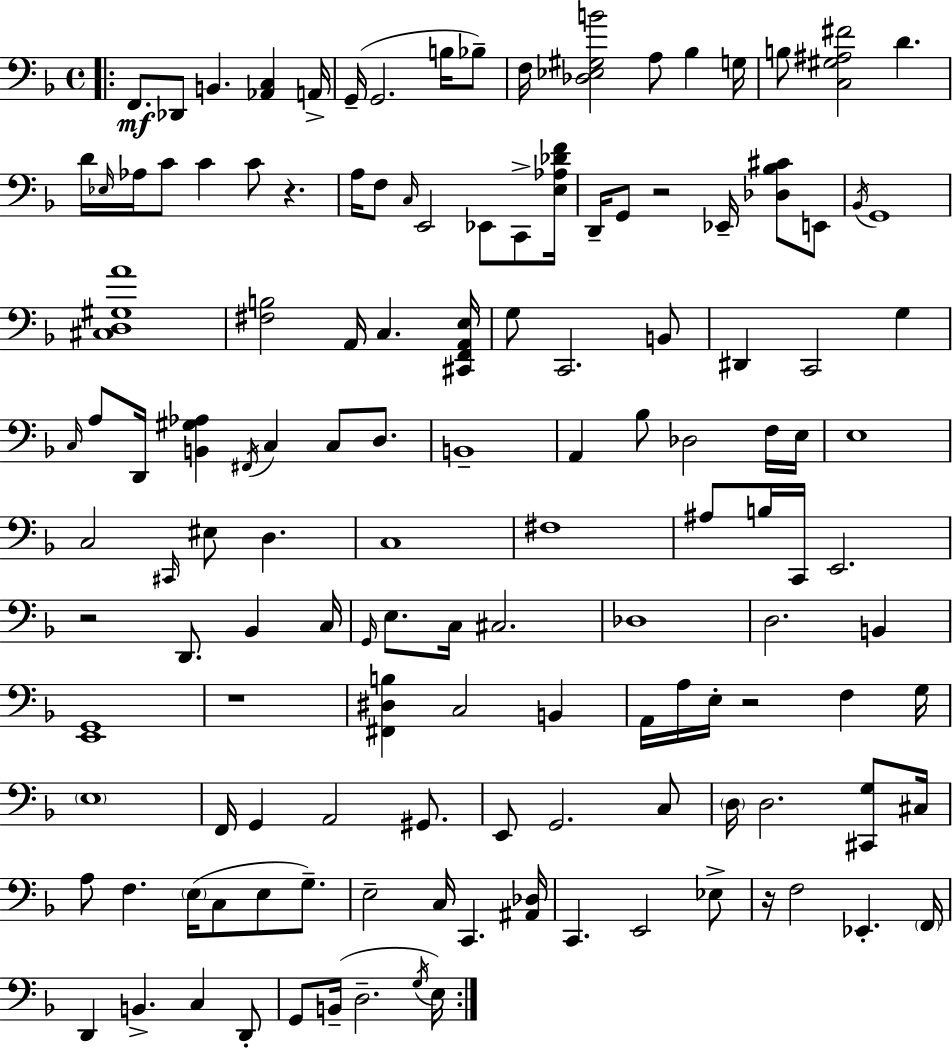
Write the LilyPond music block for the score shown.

{
  \clef bass
  \time 4/4
  \defaultTimeSignature
  \key f \major
  \repeat volta 2 { \bar ".|:" f,8.\mf des,8 b,4. <aes, c>4 a,16-> | g,16--( g,2. b16 bes8--) | f16 <des ees gis b'>2 a8 bes4 g16 | b8 <c gis ais fis'>2 d'4. | \break d'16 \grace { ees16 } aes16 c'8 c'4 c'8 r4. | a16 f8 \grace { c16 } e,2 ees,8 c,8-> <e aes des' f'>16 | d,16-- g,8 r2 ees,16-- <des bes cis'>8 e,8 | \acciaccatura { bes,16 } g,1 | \break <cis d gis a'>1 | <fis b>2 a,16 c4. <cis, f, a, e>16 | g8 c,2. b,8 | dis,4 c,2 g4 | \break \grace { c16 } a8 d,16 <b, gis aes>4 \acciaccatura { fis,16 } c4 c8 d8. | b,1-- | a,4 bes8 des2 f16 e16 | e1 | \break c2 \grace { cis,16 } eis8 d4. | c1 | fis1 | ais8 b16 c,16 e,2. | \break r2 d,8. bes,4 c16 | \grace { g,16 } e8. c16 cis2. | des1 | d2. b,4 | \break <e, g,>1 | r1 | <fis, dis b>4 c2 b,4 | a,16 a16 e16-. r2 f4 g16 | \break \parenthesize e1 | f,16 g,4 a,2 gis,8. | e,8 g,2. c8 | \parenthesize d16 d2. <cis, g>8 cis16 | \break a8 f4. \parenthesize e16( c8 e8 g8.--) | e2-- c16 c,4. <ais, des>16 | c,4. e,2 ees8-> | r16 f2 ees,4.-. \parenthesize f,16 | \break d,4 b,4.-> c4 d,8-. | g,8 b,16--( d2.-- \acciaccatura { g16 } e16) | }
}